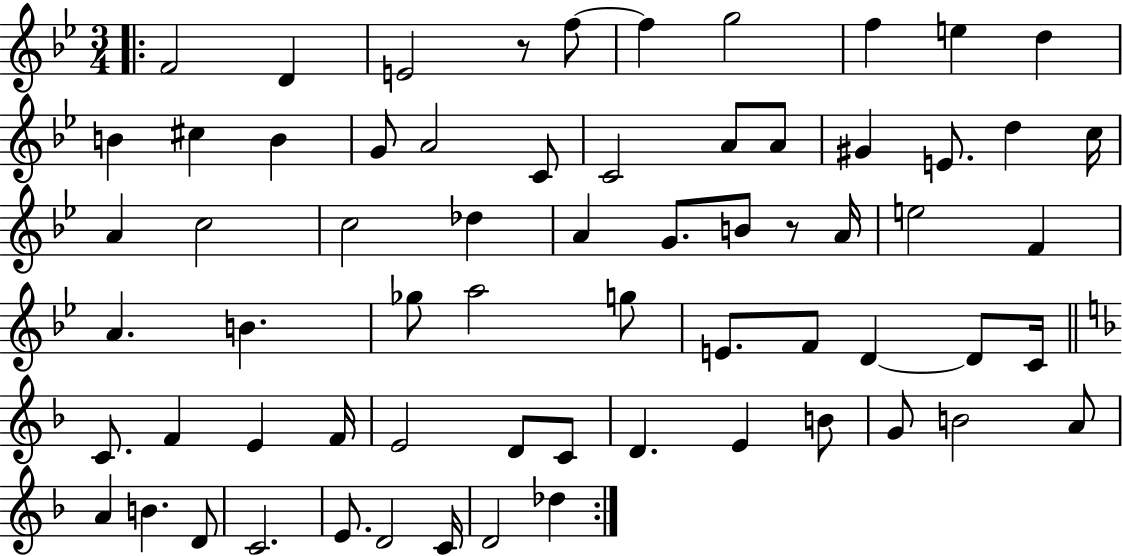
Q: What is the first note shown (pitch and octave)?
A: F4